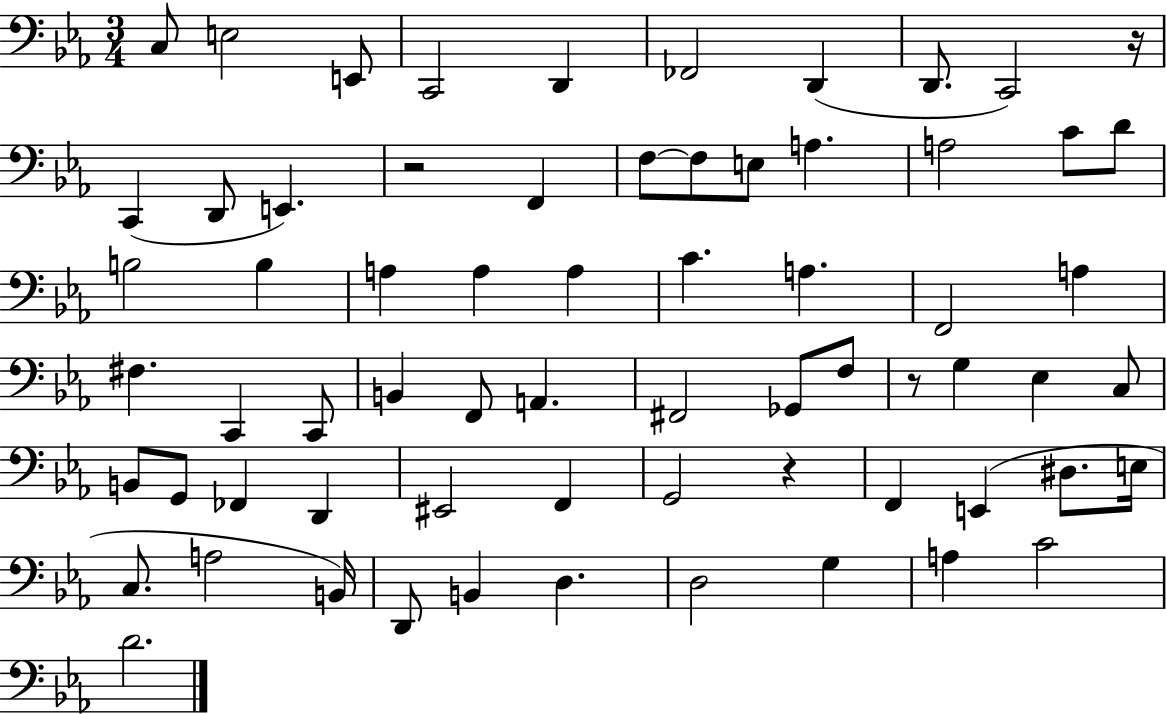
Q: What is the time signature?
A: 3/4